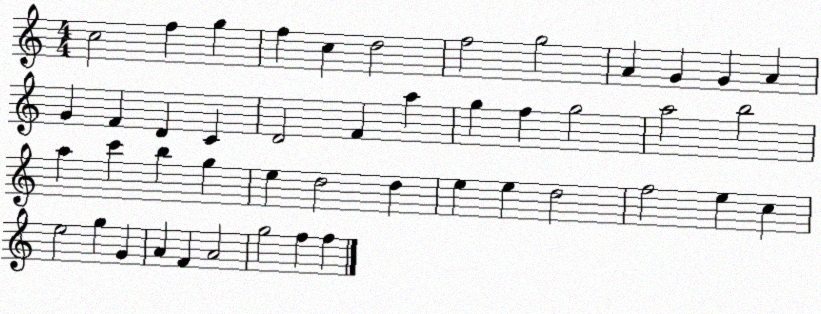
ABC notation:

X:1
T:
M:4/4
L:1/8
K:C
c4 f2 g2 | f2 c2 d4 | f4 g4 | A2 G2 G2 A2 |
G2 F2 D2 C2 | D4 F2 a2 | g2 f2 g4 | a4 b4 |
a2 c'2 b2 g2 | e2 d4 d2 | e2 e2 d4 | f4 e2 c2 |
e4 g2 G2 | A2 F2 A4 | g4 f2 f2 |]